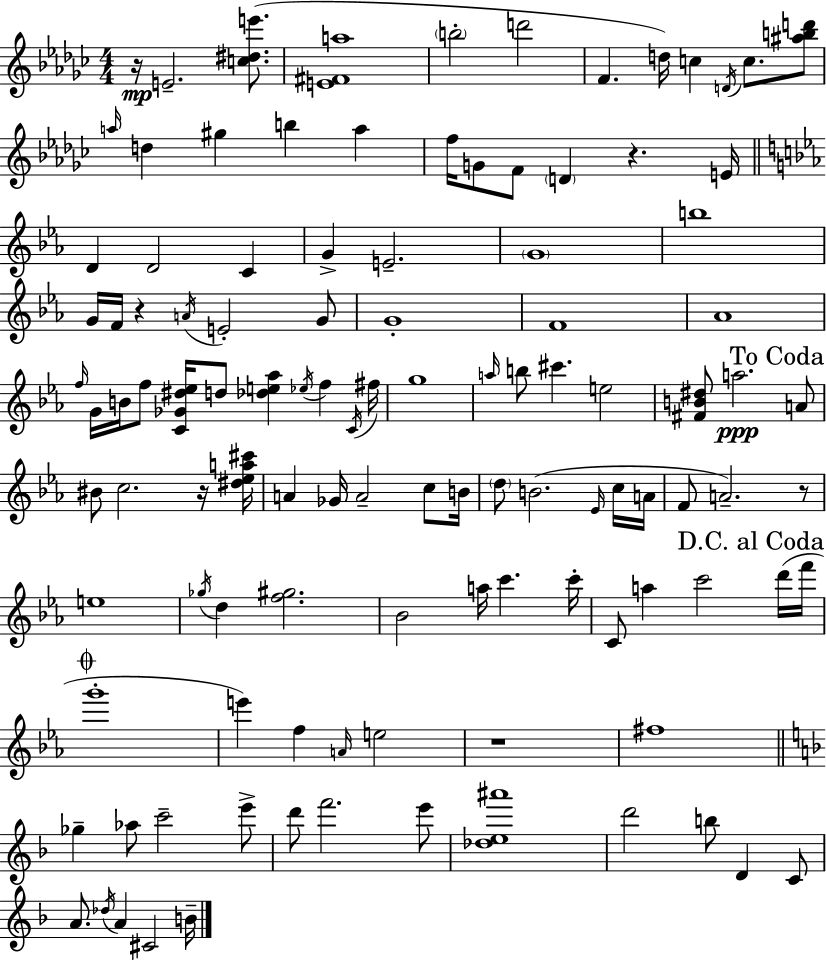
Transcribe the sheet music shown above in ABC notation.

X:1
T:
M:4/4
L:1/8
K:Ebm
!mp!z/2 !tenuto!=E6 ([=c^d=e']3/2 | [=E^F=a]8 | .=b4 =d'4 | F3 =d/2) =c2 {/=D/2} =c3/2 [^a=b=d'] |
{=a/2} =d2 ^g2 =b2 =a2 | f/2 =G F =D2 z3 =E/2 ||
K:Eb
D2 D4 C2 | !accent!G2 !tenuto!=E6 | G8 | =b8 |
G/2 F/2 z2 {/=A/2} .=E4 G | .G8 | F8 | A8 |
{f/2} G/2 =B/2 f [C_G^de]/2 =d [_d=ea]2 {/_e/2} f2 {/C/2} ^f/2 | g8 | {=a/2} =b ^c'3 =e4 | [^F=B^d] !ppp!=a6 =A "^To Coda"|
^B c6 z/2 [^de=a^c']/2 | =A2 _G/2 !tenuto!=A4 c =B/2 | d (=B6 {E/2} c/2 =A/2 | F !tenuto!=A6) z |
=e8 | {/_g/2} d2 [f^g]6 | B4 =a/2 c'3 .c'/2 | C =a2 c'4 (d'/2 f'/2 "^D.C. al Coda"|
!coda!.g'8 | =e'2) f2 {=A/2} =e4 | z8 | ^f8 ||
K:F
!tenuto!_g2 _a !tenuto!c'4 !accent!e' | d' f'6 e' | [_de^a']8 | d'4 =b D2 C |
A3/2 {/_d/2} A2 ^C4 !tenuto!=B/2 |]